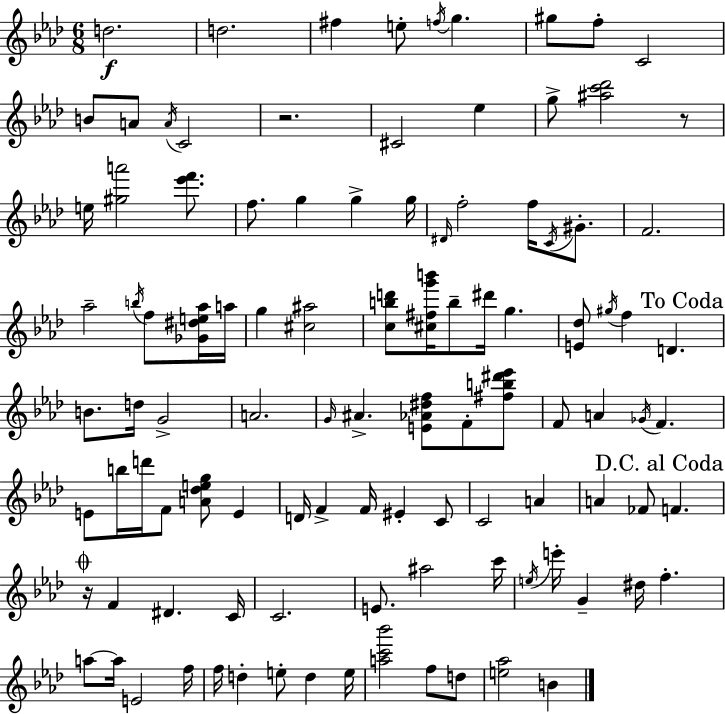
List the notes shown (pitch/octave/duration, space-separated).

D5/h. D5/h. F#5/q E5/e {F5/s} G5/q. G#5/e F5/e C4/h B4/e A4/e {A4/s} C4/h R/h. C#4/h Eb5/q G5/e [A#5,C6,Db6]/h R/e E5/s [G#5,A6]/h [Eb6,F6]/e. F5/e. G5/q G5/q G5/s {D#4/s} F5/h F5/s {C4/s} G#4/e. F4/h. Ab5/h {B5/s} F5/e [Gb4,D#5,E5,Ab5]/s A5/s G5/q [C#5,A#5]/h [C5,B5,D6]/e [C#5,F#5,G6,B6]/s B5/e D#6/s G5/q. [E4,Db5]/e {G#5/s} F5/q D4/q. B4/e. D5/s G4/h A4/h. {G4/s} A#4/q. [E4,Ab4,D#5,F5]/e F4/e [F#5,B5,D#6,Eb6]/e F4/e A4/q {Gb4/s} F4/q. E4/e B5/s D6/s F4/e [A4,Db5,E5,G5]/e E4/q D4/s F4/q F4/s E#4/q C4/e C4/h A4/q A4/q Fb4/e F4/q. R/s F4/q D#4/q. C4/s C4/h. E4/e. A#5/h C6/s {E5/s} E6/s G4/q D#5/s F5/q. A5/e A5/s E4/h F5/s F5/s D5/q E5/e D5/q E5/s [A5,C6,Bb6]/h F5/e D5/e [E5,Ab5]/h B4/q